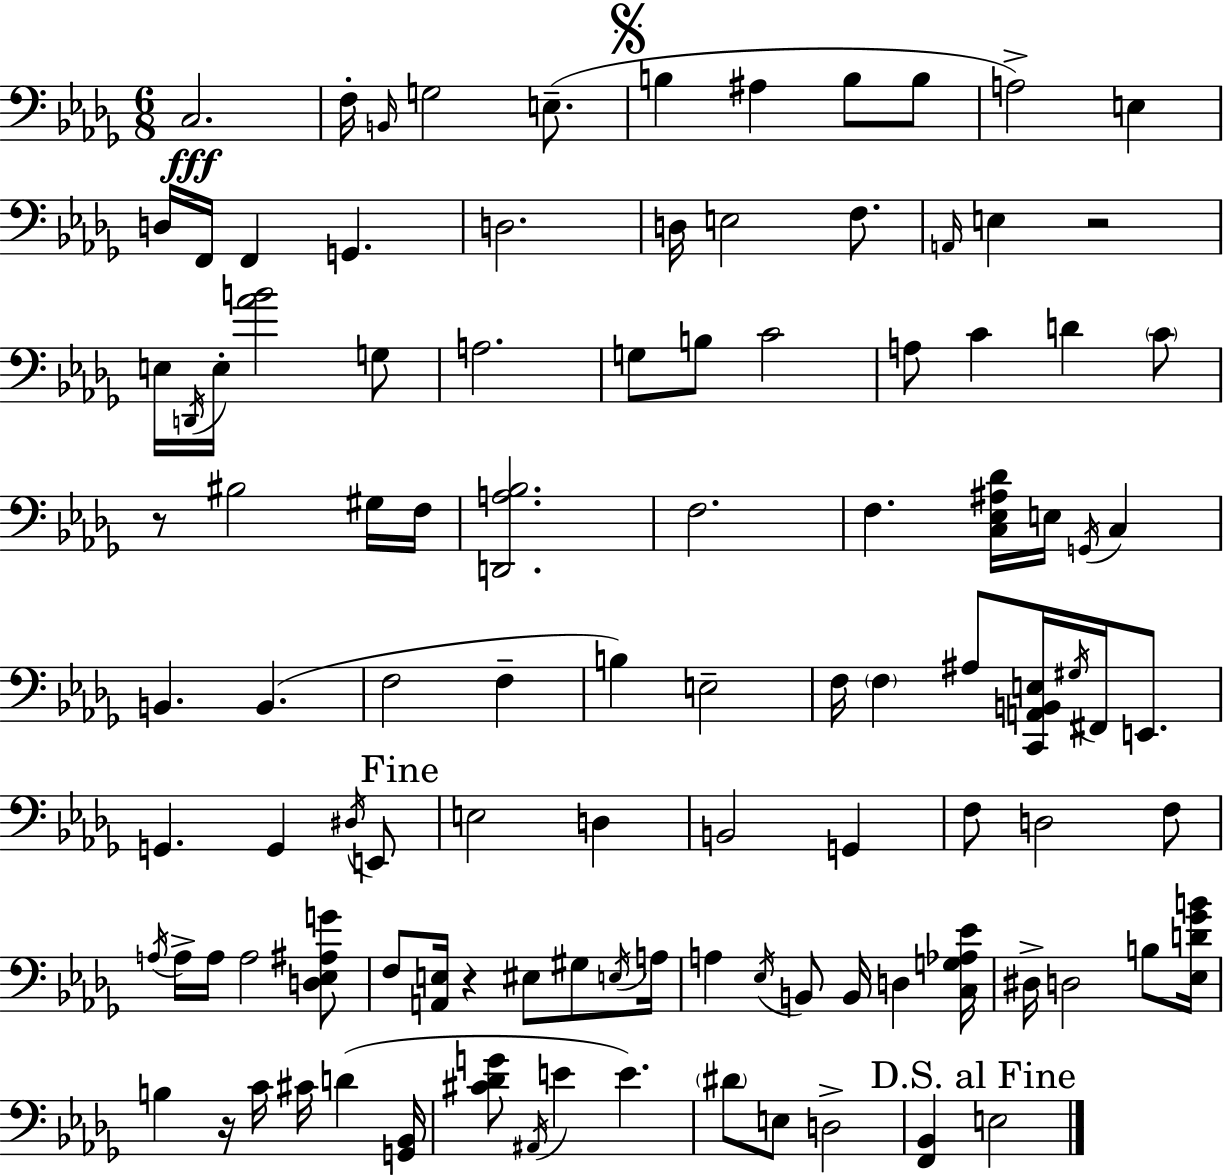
{
  \clef bass
  \numericTimeSignature
  \time 6/8
  \key bes \minor
  c2.\fff | f16-. \grace { b,16 } g2 e8.--( | \mark \markup { \musicglyph "scripts.segno" } b4 ais4 b8 b8 | a2->) e4 | \break d16 f,16 f,4 g,4. | d2. | d16 e2 f8. | \grace { a,16 } e4 r2 | \break e16 \acciaccatura { d,16 } e16-. <aes' b'>2 g8 | a2. | g8 b8 c'2 | a8 c'4 d'4 \parenthesize c'8 | \break r8 bis2 gis16 f16 | <d, a bes>2. | f2. | f4. <c ees ais des'>16 e16 \acciaccatura { g,16 } c4 | \break b,4. b,4.( | f2 f4-- | b4) e2-- | f16 \parenthesize f4 ais8 <c, a, b, e>16 \acciaccatura { gis16 } fis,16 e,8. | \break g,4. g,4 \acciaccatura { dis16 } e,8 | \once \override Score.RehearsalMark.break-visibility = #begin-of-line-invisible \once \override Score.RehearsalMark.self-alignment-X = #RIGHT \mark "Fine" e2 d4 | b,2 g,4 | f8 d2 f8 | \break \acciaccatura { a16 } a16-> a16 a2 <d ees ais g'>8 | f8 <a, e>16 r4 eis8 gis8 \acciaccatura { e16 } a16 | a4 \acciaccatura { ees16 } b,8 b,16 d4 <c g aes ees'>16 | dis16-> d2 b8 <ees d' ges' b'>16 | \break b4 r16 c'16 cis'16 d'4( <g, bes,>16 | <cis' des' g'>8 \acciaccatura { ais,16 } e'4 e'4.) | \parenthesize dis'8 e8 d2-> | <f, bes,>4 e2 | \break \once \override Score.RehearsalMark.break-visibility = #begin-of-line-invisible \once \override Score.RehearsalMark.self-alignment-X = #RIGHT \mark "D.S. al Fine" \bar "|."
}